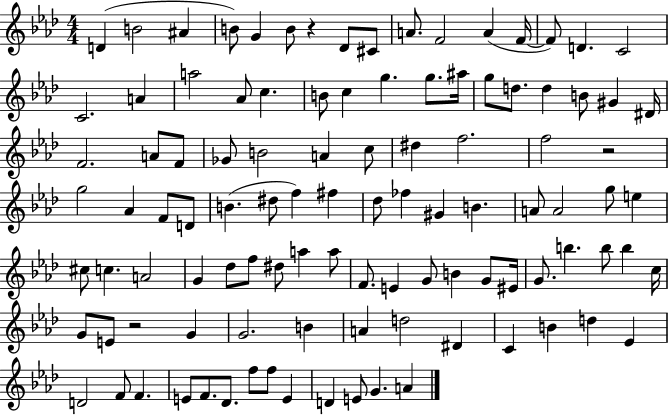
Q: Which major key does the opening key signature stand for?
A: Ab major